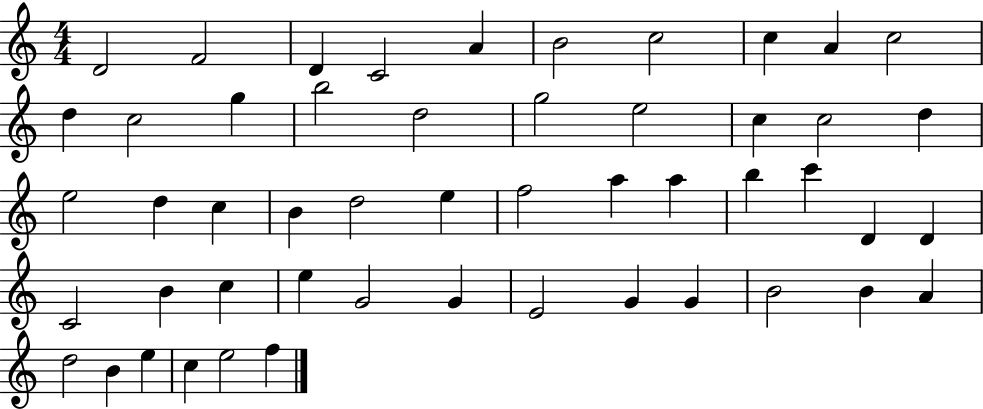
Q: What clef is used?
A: treble